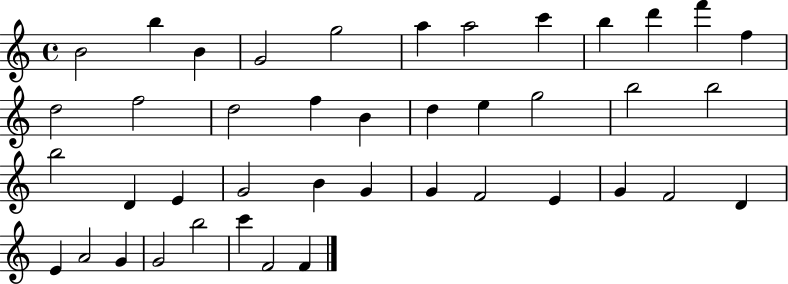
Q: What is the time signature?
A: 4/4